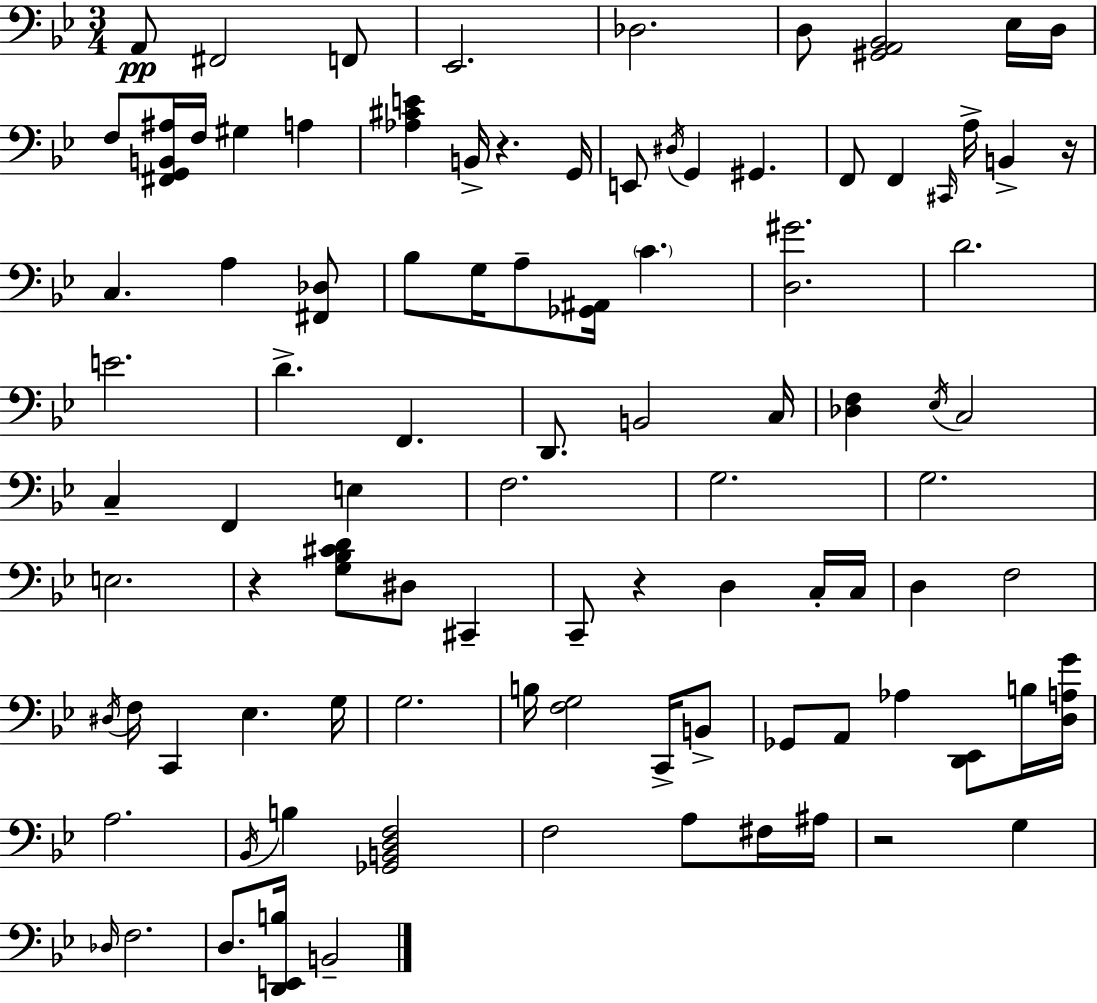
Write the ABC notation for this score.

X:1
T:
M:3/4
L:1/8
K:Gm clef=bass
!pp!A,, ^F,,4 =F,, | E,,6 | _D,6 | D, [^G,,A,,B,,]4 E,/2 D,/2 |
F, [^F,,G,,=B,,^A,]/2 =F,/2 ^G,2 =A,2 | [_A,^C=E]2 !accent!=B,,/2 z3 G,,/2 | =E,, {/^D,/2} G,,2 ^G,,3 | F,, F,,2 {^C,,/2} !accent!A,/2 !accent!=B,,2 z/2 |
C,3 A,2 [^F,,_D,] | B, G,/2 !tenuto!A, [_G,,^A,,]/2 C3 | [D,^G]6 | D6 |
=E6 | !accent!D3 F,,3 | D,,3/2 =B,,4 C,/2 | [_D,F,]2 {/E,/2} C,4 |
!tenuto!C,2 F,,2 =E,2 | F,6 | G,6 | G,6 |
=E,6 | z2 [G,B,^CD] ^D, !tenuto!^C,,2 | !tenuto!C,, z2 D,2 .C,/2 C,/2 | D,2 F,4 |
{/^D,/2} F,/2 C,,2 E,3 G,/2 | G,6 | =B,/2 [F,G,]4 !accent!C,,/2 !accent!=B,, | _G,, A,, _A,2 [D,,E,,] =B,/2 [D,=A,=G]/2 |
A,6 | {/B,,/2} =B,2 [_G,,=B,,D,F,]4 | F,4 A, ^F,/2 ^A,/2 | z4 G,2 |
{_D,/2} F,6 | D,3/2 [D,,=E,,=B,]/2 !tenuto!=B,,4 |]